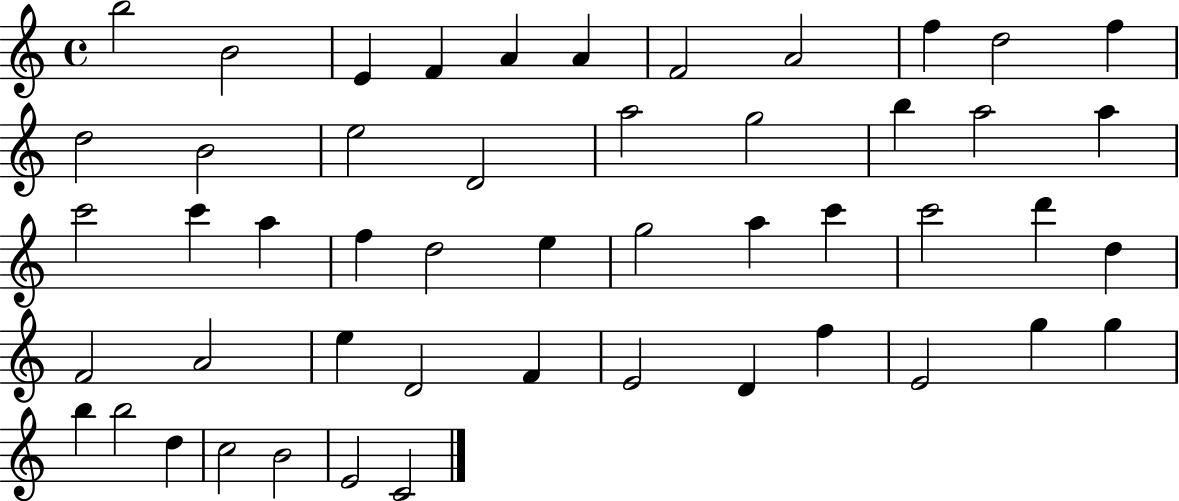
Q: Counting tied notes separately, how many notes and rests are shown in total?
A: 50